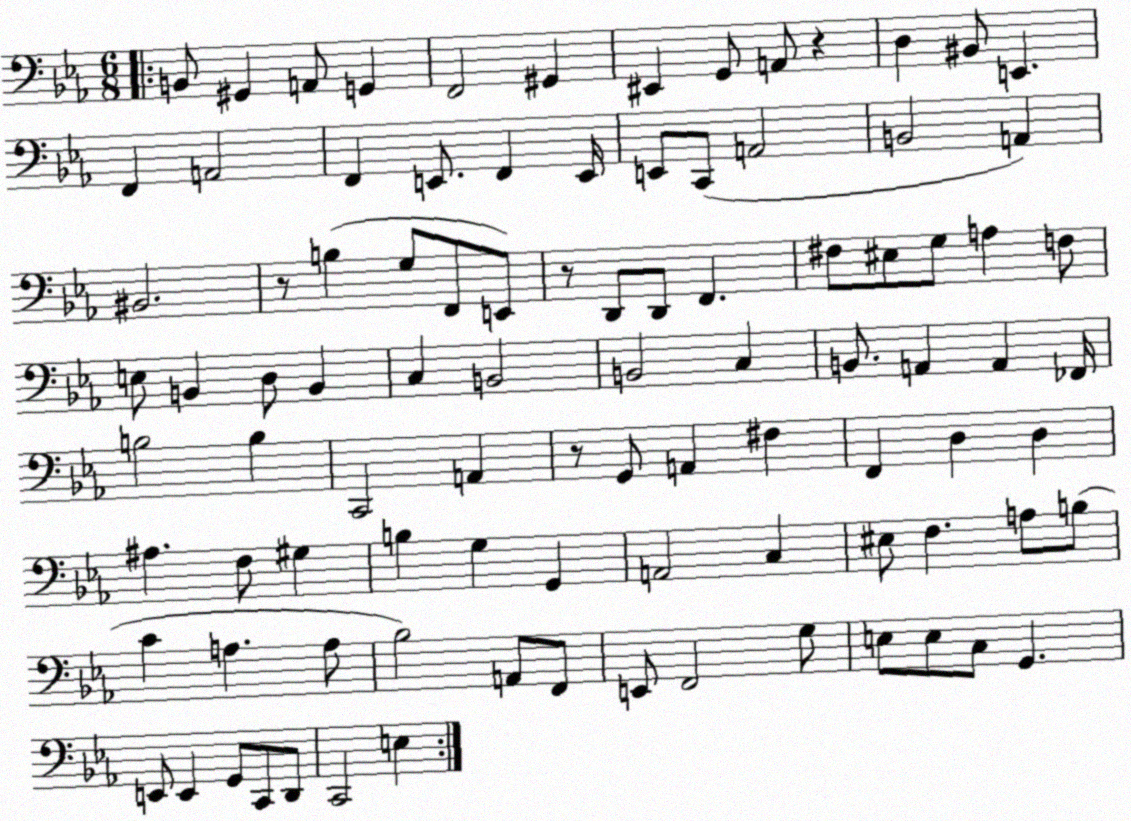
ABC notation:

X:1
T:
M:6/8
L:1/8
K:Eb clef=bass
|: =B,, ^G,,2 =A,, =G,,2 | F,,4 ^G,,2 | ^E,,2 G,, =A,, z2 | D,2 ^B,, =E,,3 |
F,,2 =A,,4 | F,,2 =E,,3/2 F,,2 =E,,/2 | =E,, (C,, =A,,4 | =B,,4 =A,,2) |
^B,,6 | z (=B,2 G, F,, =E,,) | z D,, D,, F,,3 | ^F, ^E, G, =A,2 =F, |
=E, =B,,2 D, =B,,2 | C,2 =B,,4 | =B,,4 C,2 | =B,,3/2 =A,,2 =A,,2 _F,,/2 |
=B,4 =B,2 | C,,4 =A,,2 | z G,, =A,,2 ^F,2 | F,,2 D,2 D,2 |
^A,3 F, ^G,2 | =B,2 G,2 G,,2 | =A,,4 C,2 | ^E, F,3 =A, (=B, |
C2 =A,3 =A, | B,4) =A,, F,, | =E,, F,,4 G, | =E, =E, C, G,,3 |
=E,, =E,,2 G,, C,, D,, | C,,4 =E,2 :|